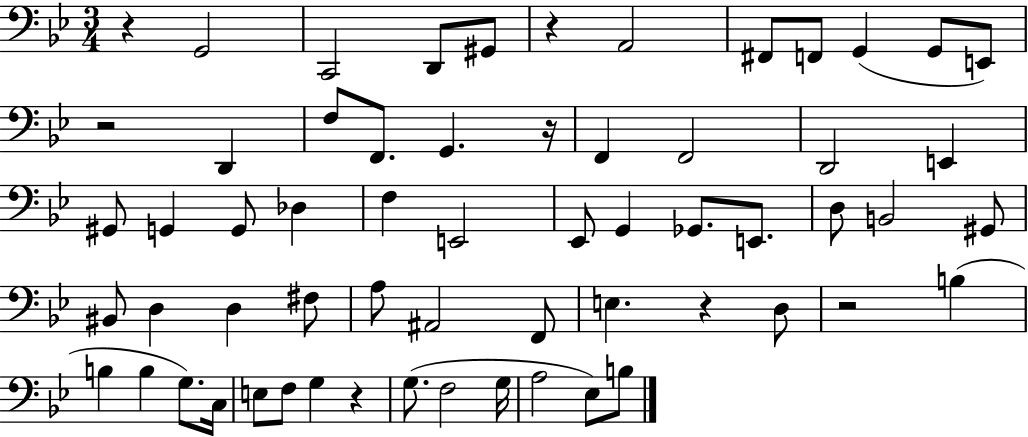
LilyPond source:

{
  \clef bass
  \numericTimeSignature
  \time 3/4
  \key bes \major
  r4 g,2 | c,2 d,8 gis,8 | r4 a,2 | fis,8 f,8 g,4( g,8 e,8) | \break r2 d,4 | f8 f,8. g,4. r16 | f,4 f,2 | d,2 e,4 | \break gis,8 g,4 g,8 des4 | f4 e,2 | ees,8 g,4 ges,8. e,8. | d8 b,2 gis,8 | \break bis,8 d4 d4 fis8 | a8 ais,2 f,8 | e4. r4 d8 | r2 b4( | \break b4 b4 g8.) c16 | e8 f8 g4 r4 | g8.( f2 g16 | a2 ees8) b8 | \break \bar "|."
}